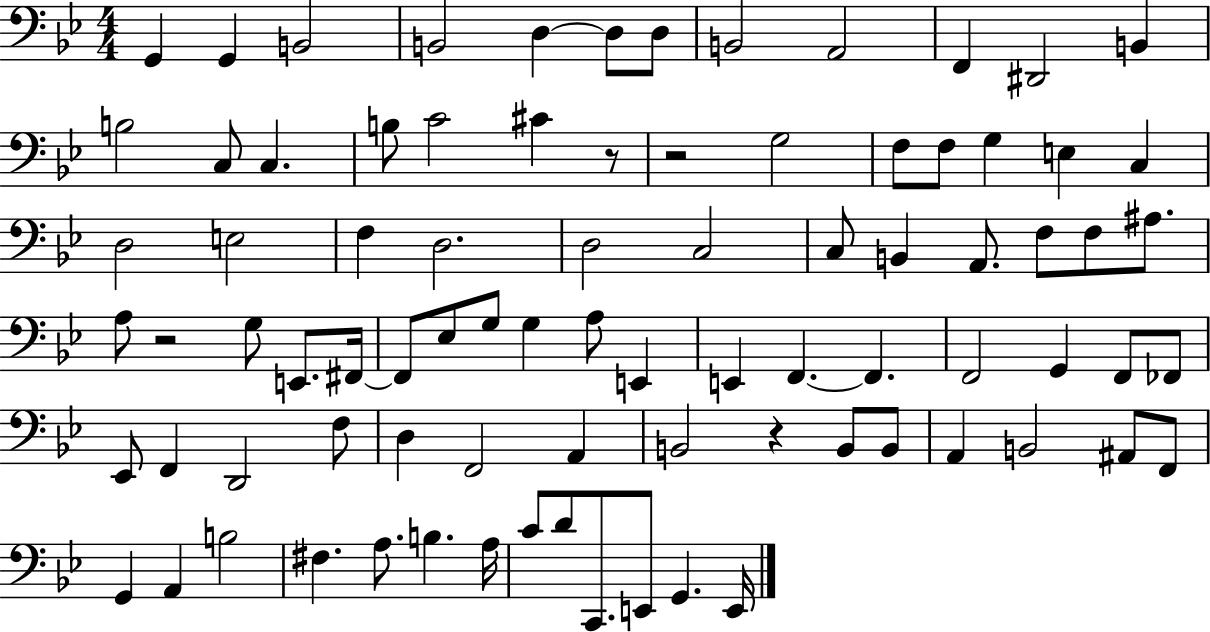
{
  \clef bass
  \numericTimeSignature
  \time 4/4
  \key bes \major
  g,4 g,4 b,2 | b,2 d4~ d8 d8 | b,2 a,2 | f,4 dis,2 b,4 | \break b2 c8 c4. | b8 c'2 cis'4 r8 | r2 g2 | f8 f8 g4 e4 c4 | \break d2 e2 | f4 d2. | d2 c2 | c8 b,4 a,8. f8 f8 ais8. | \break a8 r2 g8 e,8. fis,16~ | fis,8 ees8 g8 g4 a8 e,4 | e,4 f,4.~ f,4. | f,2 g,4 f,8 fes,8 | \break ees,8 f,4 d,2 f8 | d4 f,2 a,4 | b,2 r4 b,8 b,8 | a,4 b,2 ais,8 f,8 | \break g,4 a,4 b2 | fis4. a8. b4. a16 | c'8 d'8 c,8. e,8 g,4. e,16 | \bar "|."
}